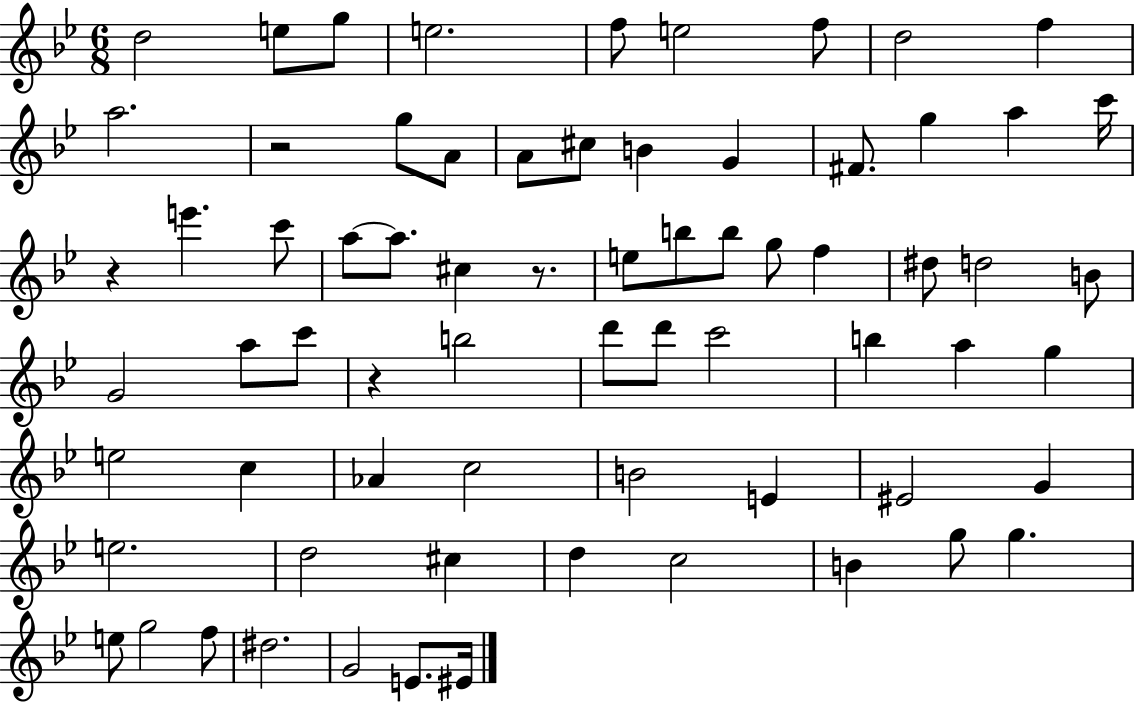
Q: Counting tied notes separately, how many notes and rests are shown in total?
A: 70